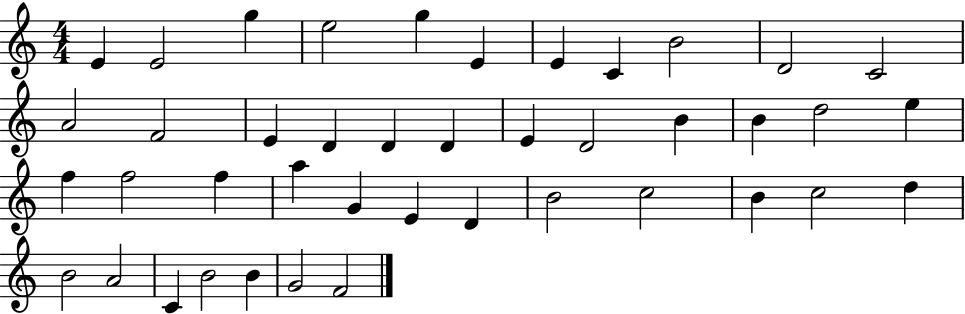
X:1
T:
M:4/4
L:1/8
K:C
E2 E4 g2 | e4 g2 E2 | E2 C2 B4 | D4 C4 |
A4 F4 | E2 D2 D2 D2 | E2 D4 B2 | B2 d4 e2 |
f2 f4 f2 | a2 G2 E2 D2 | B4 c4 | B2 c4 d2 |
B4 A4 | C2 B4 B2 | G4 F4 |]